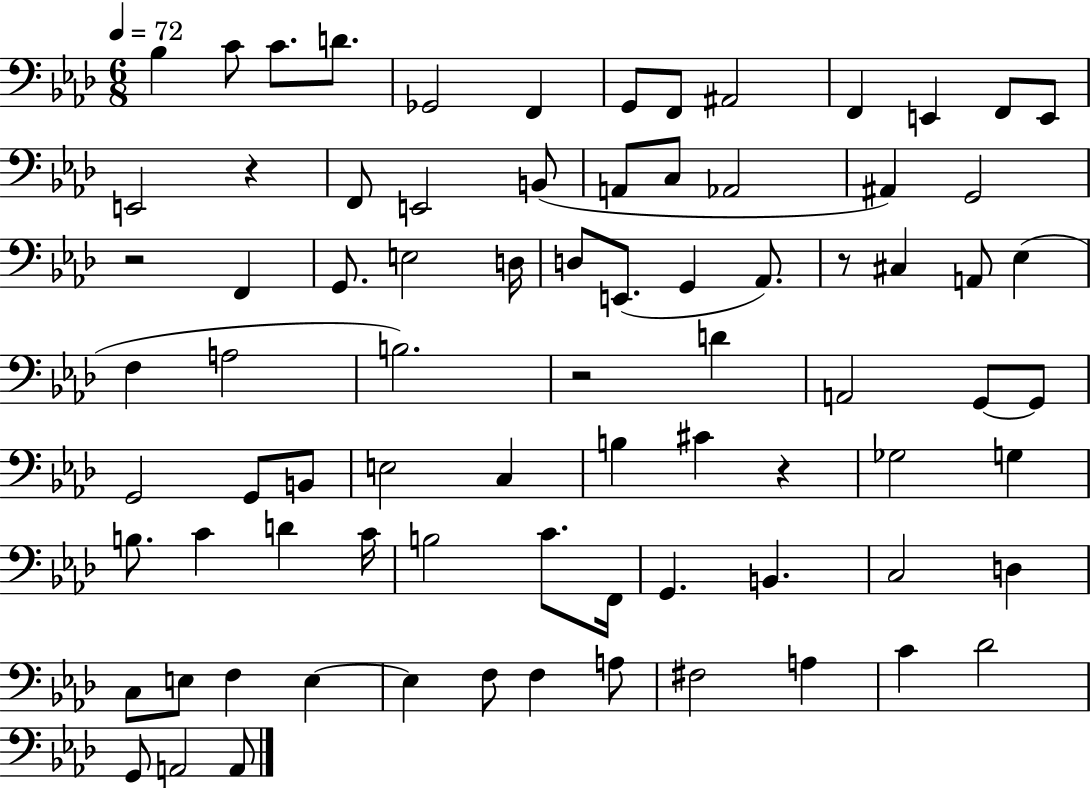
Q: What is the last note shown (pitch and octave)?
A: A2